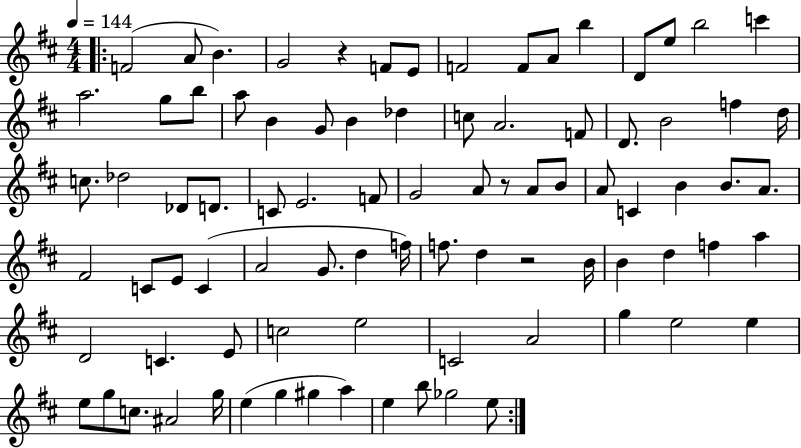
{
  \clef treble
  \numericTimeSignature
  \time 4/4
  \key d \major
  \tempo 4 = 144
  \repeat volta 2 { \bar ".|:" f'2( a'8 b'4.) | g'2 r4 f'8 e'8 | f'2 f'8 a'8 b''4 | d'8 e''8 b''2 c'''4 | \break a''2. g''8 b''8 | a''8 b'4 g'8 b'4 des''4 | c''8 a'2. f'8 | d'8. b'2 f''4 d''16 | \break c''8. des''2 des'8 d'8. | c'8 e'2. f'8 | g'2 a'8 r8 a'8 b'8 | a'8 c'4 b'4 b'8. a'8. | \break fis'2 c'8 e'8 c'4( | a'2 g'8. d''4 f''16) | f''8. d''4 r2 b'16 | b'4 d''4 f''4 a''4 | \break d'2 c'4. e'8 | c''2 e''2 | c'2 a'2 | g''4 e''2 e''4 | \break e''8 g''8 c''8. ais'2 g''16 | e''4( g''4 gis''4 a''4) | e''4 b''8 ges''2 e''8 | }
}